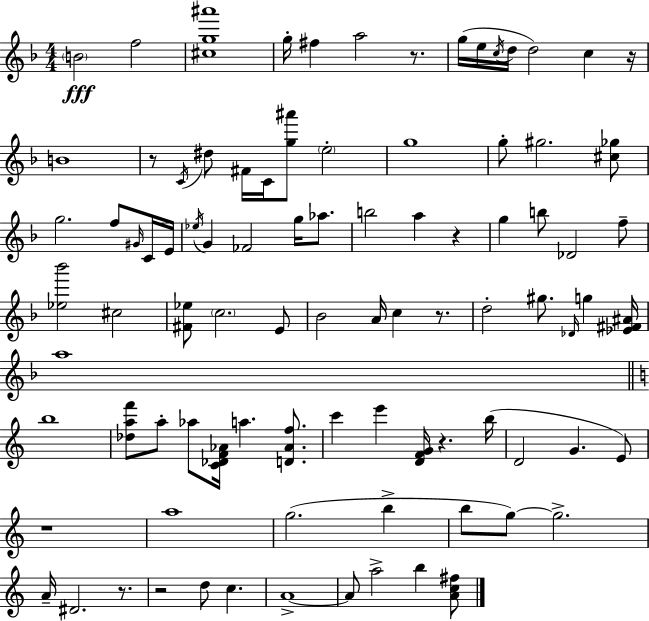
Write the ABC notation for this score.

X:1
T:
M:4/4
L:1/8
K:F
!fff!=B4 f4 | [^cg^a']8 | .g/2 ^f2 a4 z3/2 | (g/2 e/2 {/c/2} d/2 d4) c2 z/2 |
=B8 | z {/C/2} ^d ^F/2 C/2 [g^a'] .e4 | g8 | .g ^g6 [^c_g] |
g6 f {^G/2} C/2 E/2 | {/_e/2} G2 _F4 g/2 _a3/2 | =b4 a2 z2 | g2 =b _D4 !tenuto!f |
[_eb']4 ^c4 | [^F_e] c6 =E | B4 A/2 c2 z3/2 | .d4 ^g3/2 {_D/2} =g2 [_E^F^A]/2 |
a8 ||
K:C
b8 | [_daf'] .a _a [C_DF_A]/2 =a3 [=D_Af]3/2 | c'2 e'2 [DFG]/2 z3 (b/2 | D4 G3 E) |
z8 | a8 | (g6 !accent!b2 | b g-) !accent!g6 |
!tenuto!A/2 ^D6 z3/2 | z4 d c3 | !accent!A8- | A !accent!a4 b2 [Ac^f] |]